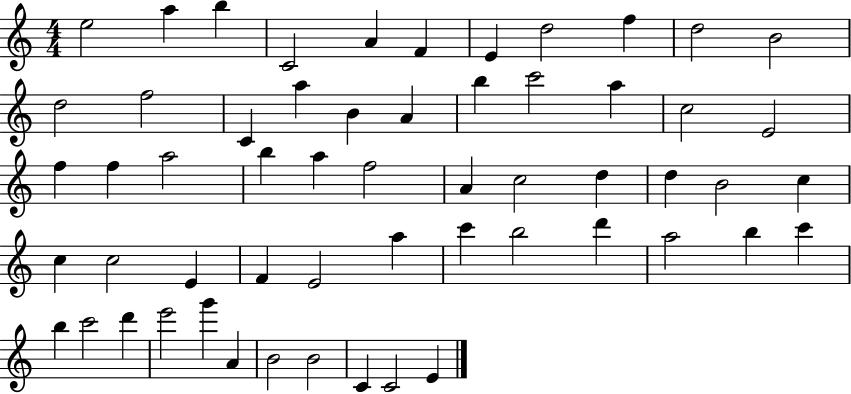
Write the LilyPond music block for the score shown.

{
  \clef treble
  \numericTimeSignature
  \time 4/4
  \key c \major
  e''2 a''4 b''4 | c'2 a'4 f'4 | e'4 d''2 f''4 | d''2 b'2 | \break d''2 f''2 | c'4 a''4 b'4 a'4 | b''4 c'''2 a''4 | c''2 e'2 | \break f''4 f''4 a''2 | b''4 a''4 f''2 | a'4 c''2 d''4 | d''4 b'2 c''4 | \break c''4 c''2 e'4 | f'4 e'2 a''4 | c'''4 b''2 d'''4 | a''2 b''4 c'''4 | \break b''4 c'''2 d'''4 | e'''2 g'''4 a'4 | b'2 b'2 | c'4 c'2 e'4 | \break \bar "|."
}